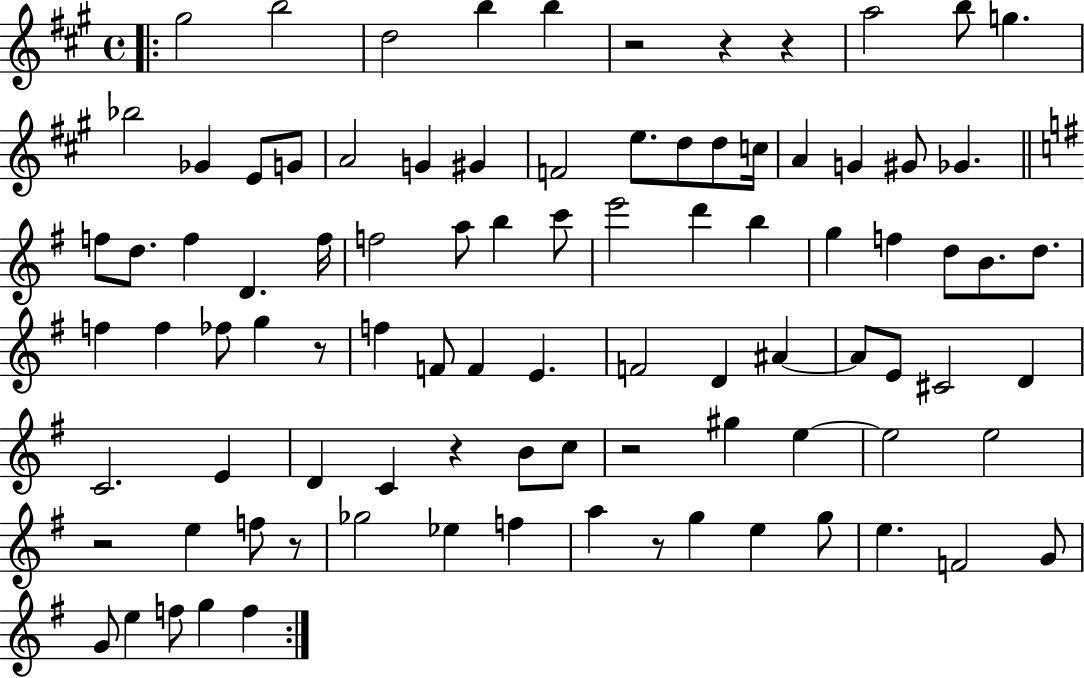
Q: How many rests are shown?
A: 9